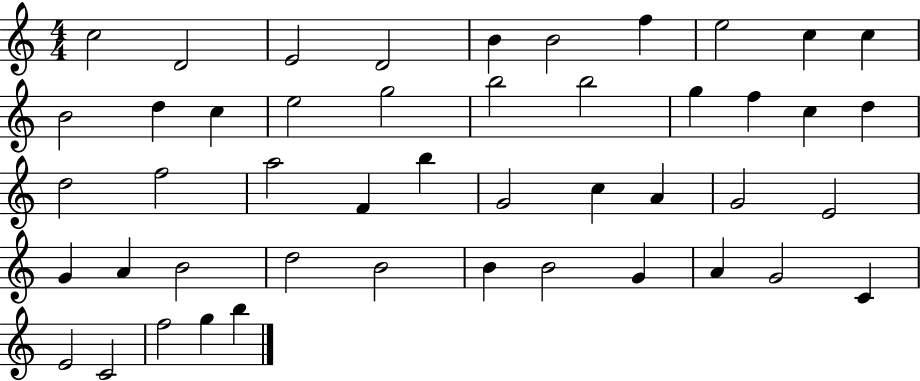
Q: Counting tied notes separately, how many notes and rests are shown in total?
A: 47